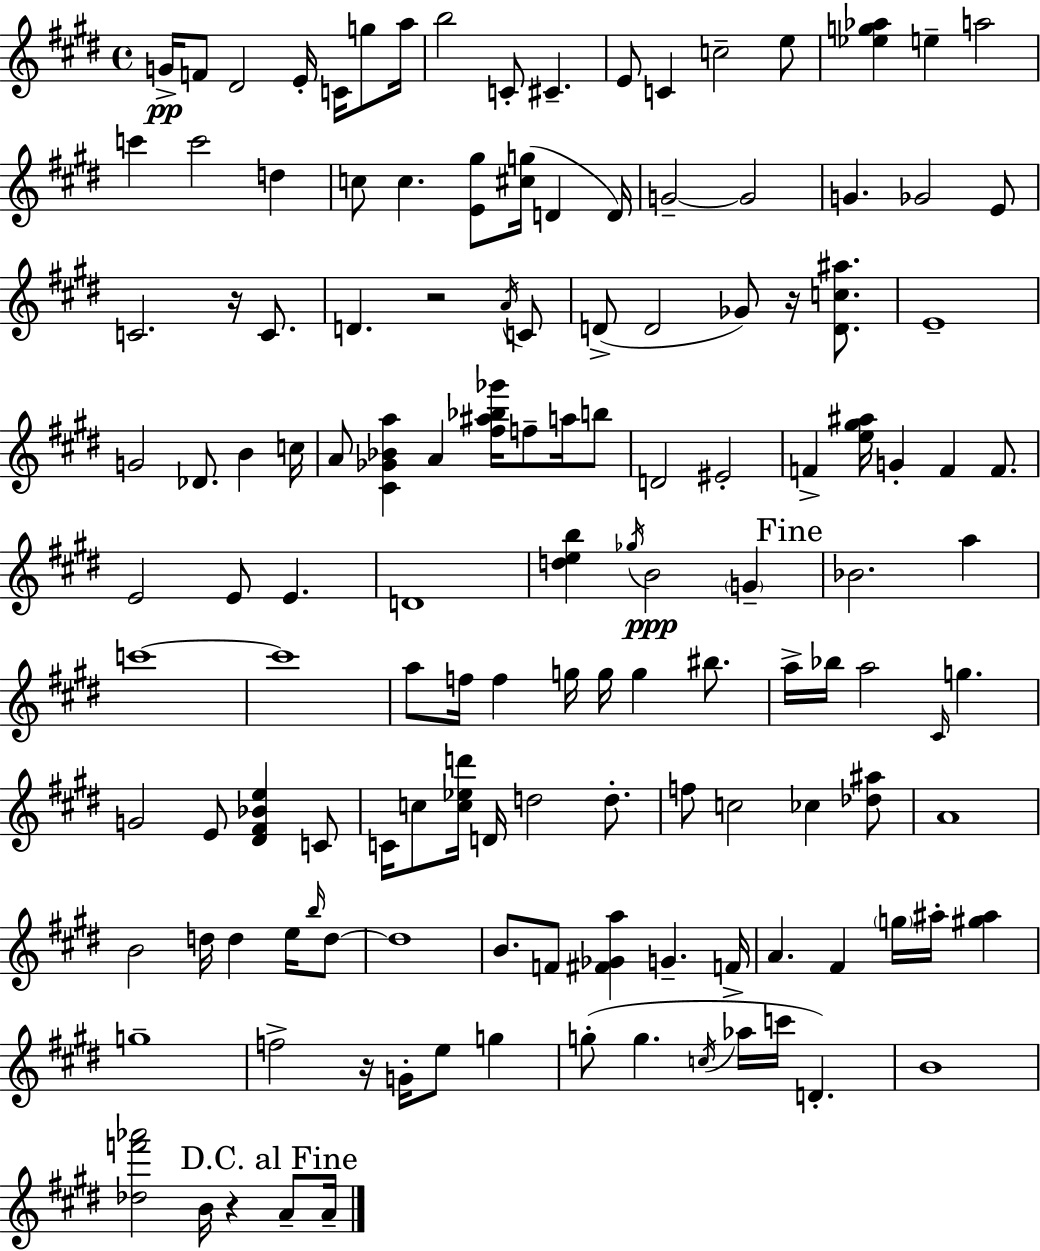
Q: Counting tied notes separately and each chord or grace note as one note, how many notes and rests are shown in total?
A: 136